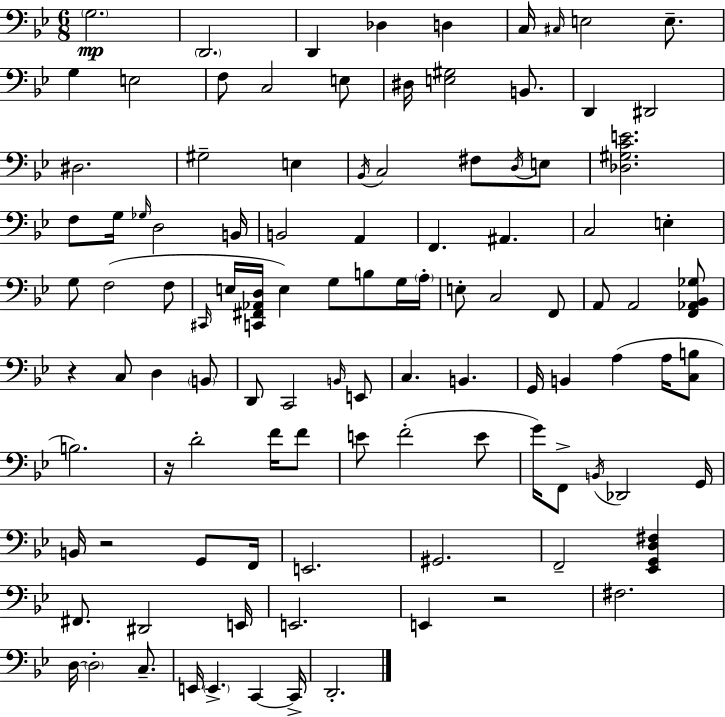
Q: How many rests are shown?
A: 4